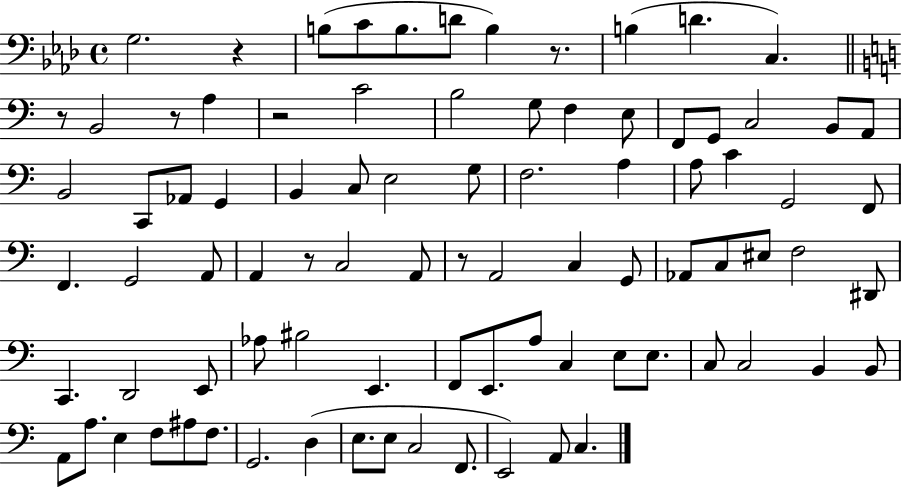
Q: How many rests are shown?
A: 7